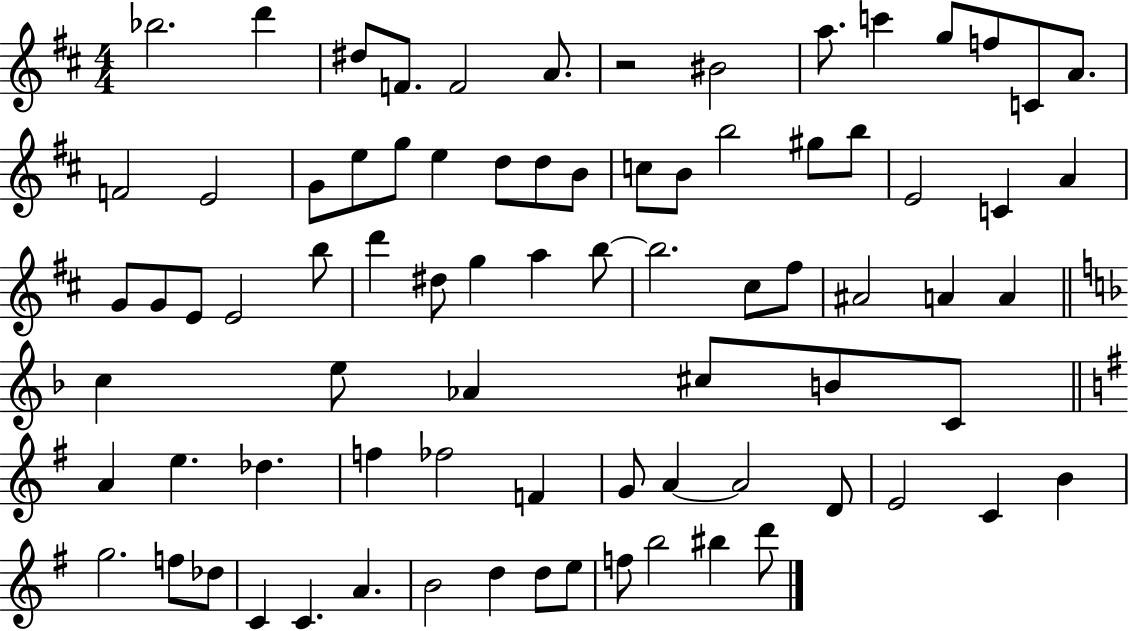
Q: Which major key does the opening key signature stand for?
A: D major